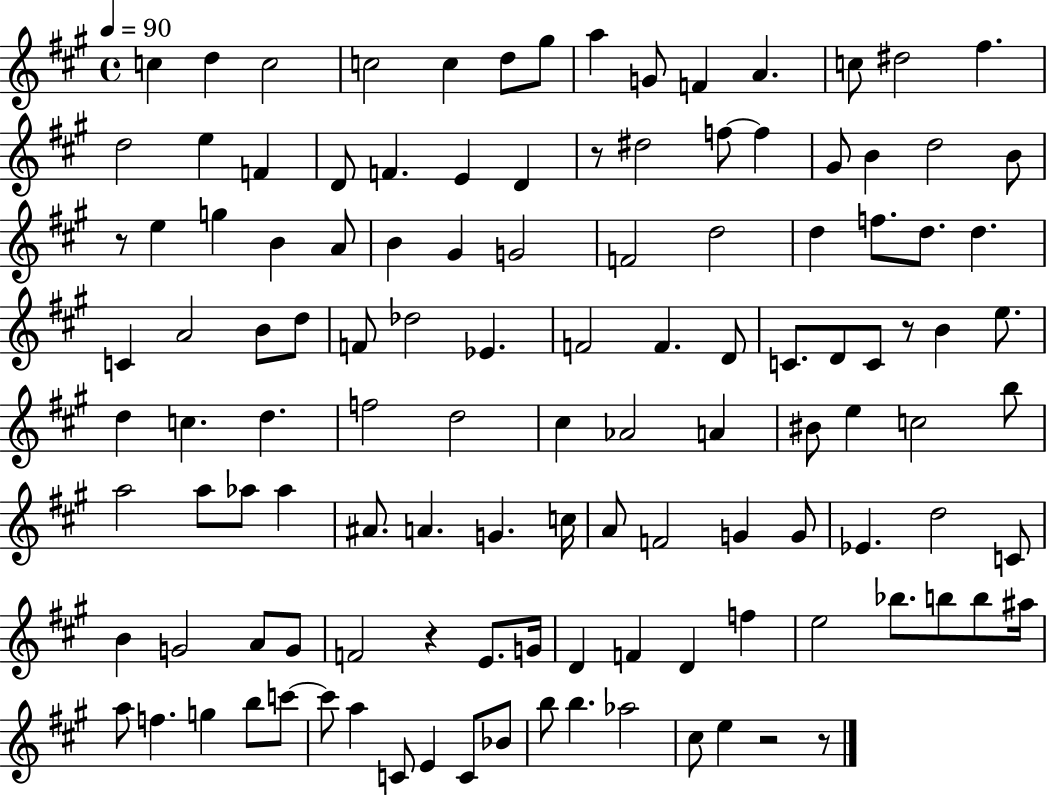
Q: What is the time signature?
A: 4/4